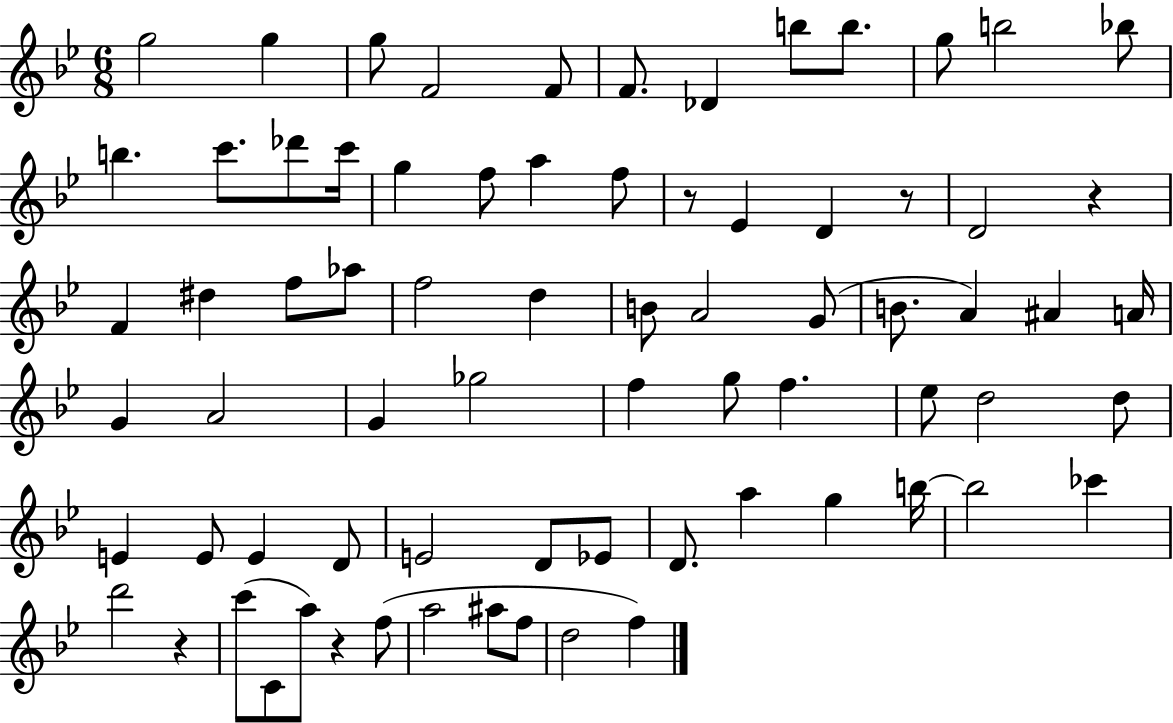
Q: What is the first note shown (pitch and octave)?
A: G5